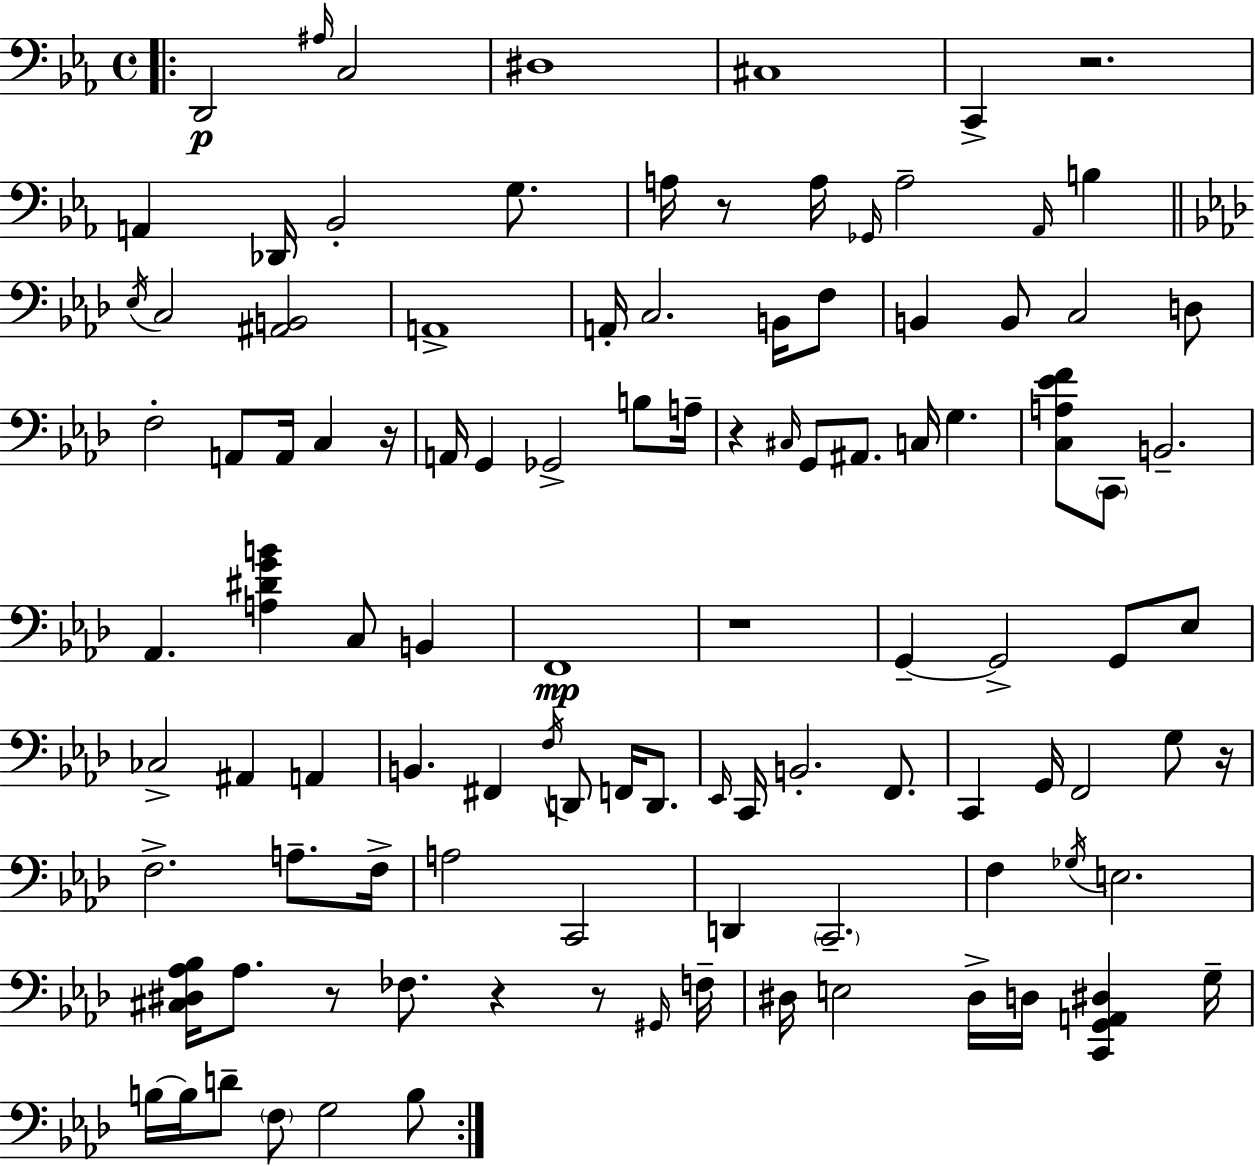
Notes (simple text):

D2/h {A#3/s} C3/h D#3/w C#3/w C2/q R/h. A2/q Db2/s Bb2/h G3/e. A3/s R/e A3/s {Gb2/s} A3/h {Ab2/s} B3/q {Eb3/s} C3/h [A#2,B2]/h A2/w A2/s C3/h. B2/s F3/e B2/q B2/e C3/h D3/e F3/h A2/e A2/s C3/q R/s A2/s G2/q Gb2/h B3/e A3/s R/q {C#3/s} G2/e A#2/e. C3/s G3/q. [C3,A3,Eb4,F4]/e C2/e B2/h. Ab2/q. [A3,D#4,G4,B4]/q C3/e B2/q F2/w R/w G2/q G2/h G2/e Eb3/e Cb3/h A#2/q A2/q B2/q. F#2/q {F3/s} D2/e F2/s D2/e. {Eb2/s} C2/s B2/h. F2/e. C2/q G2/s F2/h G3/e R/s F3/h. A3/e. F3/s A3/h C2/h D2/q C2/h. F3/q {Gb3/s} E3/h. [C#3,D#3,Ab3,Bb3]/s Ab3/e. R/e Fb3/e. R/q R/e {G#2/s} F3/s D#3/s E3/h D#3/s D3/s [C2,G2,A2,D#3]/q G3/s B3/s B3/s D4/e F3/e G3/h B3/e